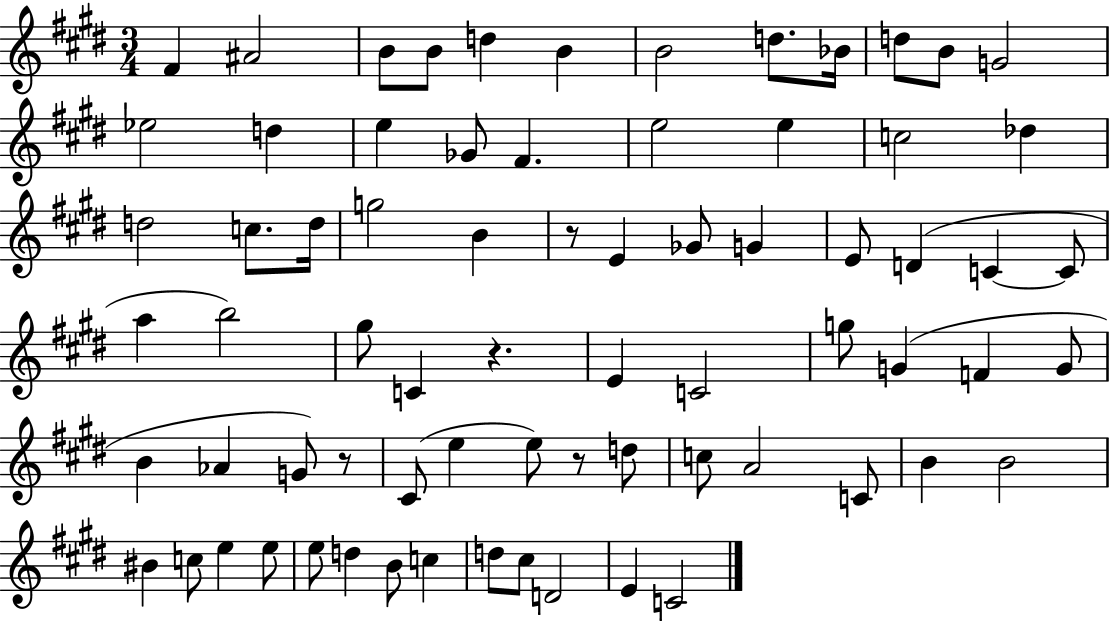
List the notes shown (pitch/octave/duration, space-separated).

F#4/q A#4/h B4/e B4/e D5/q B4/q B4/h D5/e. Bb4/s D5/e B4/e G4/h Eb5/h D5/q E5/q Gb4/e F#4/q. E5/h E5/q C5/h Db5/q D5/h C5/e. D5/s G5/h B4/q R/e E4/q Gb4/e G4/q E4/e D4/q C4/q C4/e A5/q B5/h G#5/e C4/q R/q. E4/q C4/h G5/e G4/q F4/q G4/e B4/q Ab4/q G4/e R/e C#4/e E5/q E5/e R/e D5/e C5/e A4/h C4/e B4/q B4/h B#4/q C5/e E5/q E5/e E5/e D5/q B4/e C5/q D5/e C#5/e D4/h E4/q C4/h